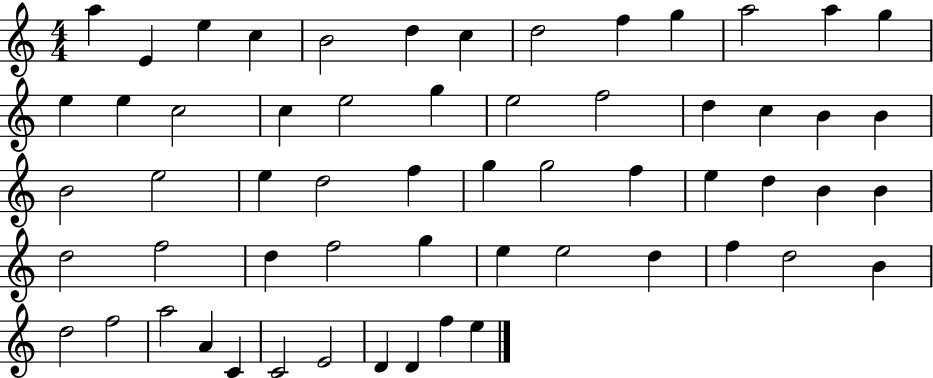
{
  \clef treble
  \numericTimeSignature
  \time 4/4
  \key c \major
  a''4 e'4 e''4 c''4 | b'2 d''4 c''4 | d''2 f''4 g''4 | a''2 a''4 g''4 | \break e''4 e''4 c''2 | c''4 e''2 g''4 | e''2 f''2 | d''4 c''4 b'4 b'4 | \break b'2 e''2 | e''4 d''2 f''4 | g''4 g''2 f''4 | e''4 d''4 b'4 b'4 | \break d''2 f''2 | d''4 f''2 g''4 | e''4 e''2 d''4 | f''4 d''2 b'4 | \break d''2 f''2 | a''2 a'4 c'4 | c'2 e'2 | d'4 d'4 f''4 e''4 | \break \bar "|."
}